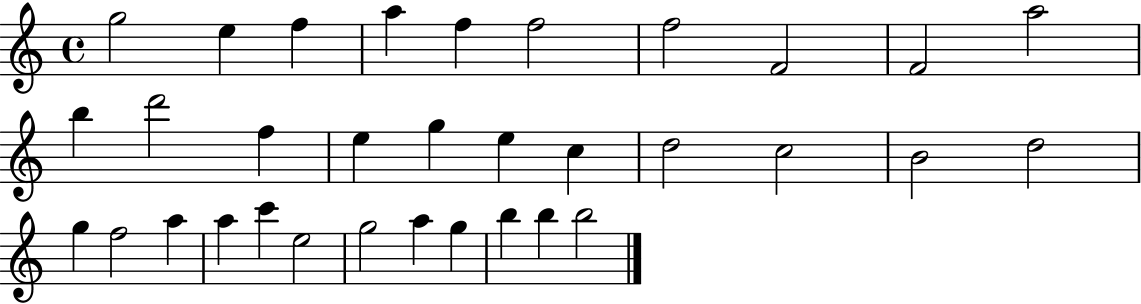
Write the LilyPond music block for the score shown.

{
  \clef treble
  \time 4/4
  \defaultTimeSignature
  \key c \major
  g''2 e''4 f''4 | a''4 f''4 f''2 | f''2 f'2 | f'2 a''2 | \break b''4 d'''2 f''4 | e''4 g''4 e''4 c''4 | d''2 c''2 | b'2 d''2 | \break g''4 f''2 a''4 | a''4 c'''4 e''2 | g''2 a''4 g''4 | b''4 b''4 b''2 | \break \bar "|."
}